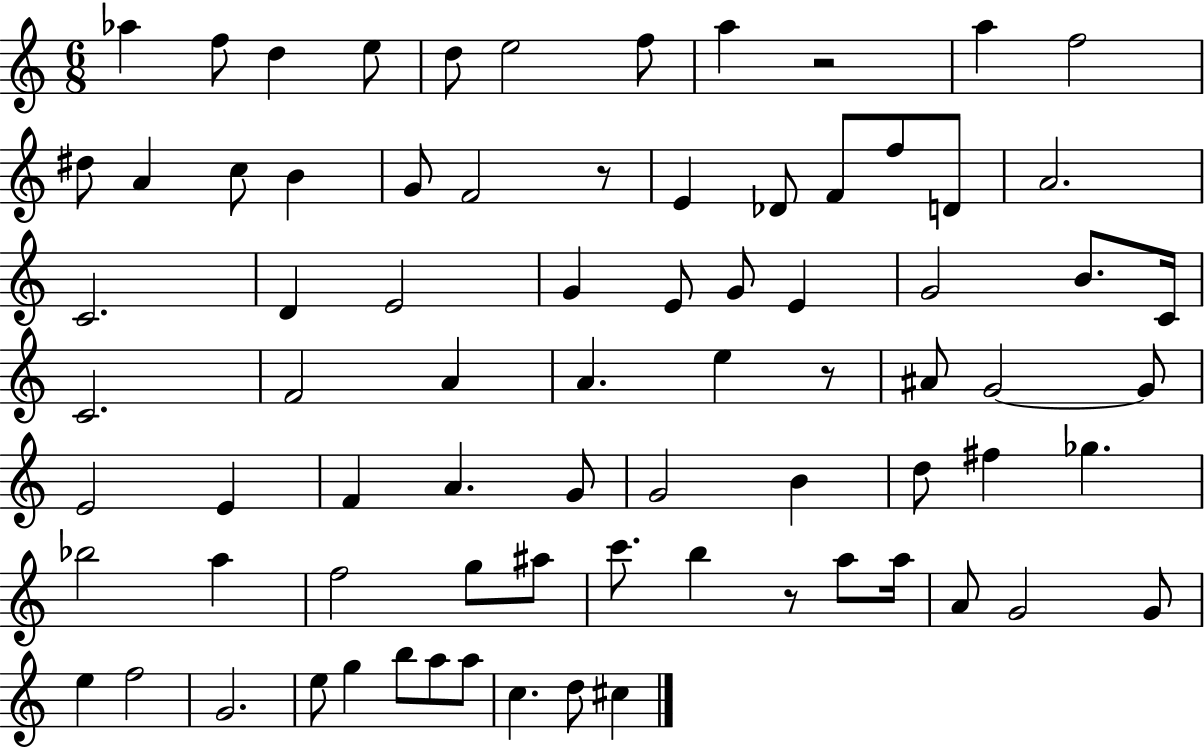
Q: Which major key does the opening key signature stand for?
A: C major